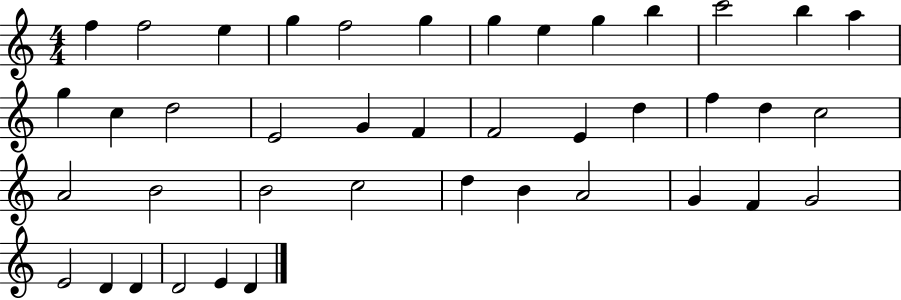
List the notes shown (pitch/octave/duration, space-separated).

F5/q F5/h E5/q G5/q F5/h G5/q G5/q E5/q G5/q B5/q C6/h B5/q A5/q G5/q C5/q D5/h E4/h G4/q F4/q F4/h E4/q D5/q F5/q D5/q C5/h A4/h B4/h B4/h C5/h D5/q B4/q A4/h G4/q F4/q G4/h E4/h D4/q D4/q D4/h E4/q D4/q